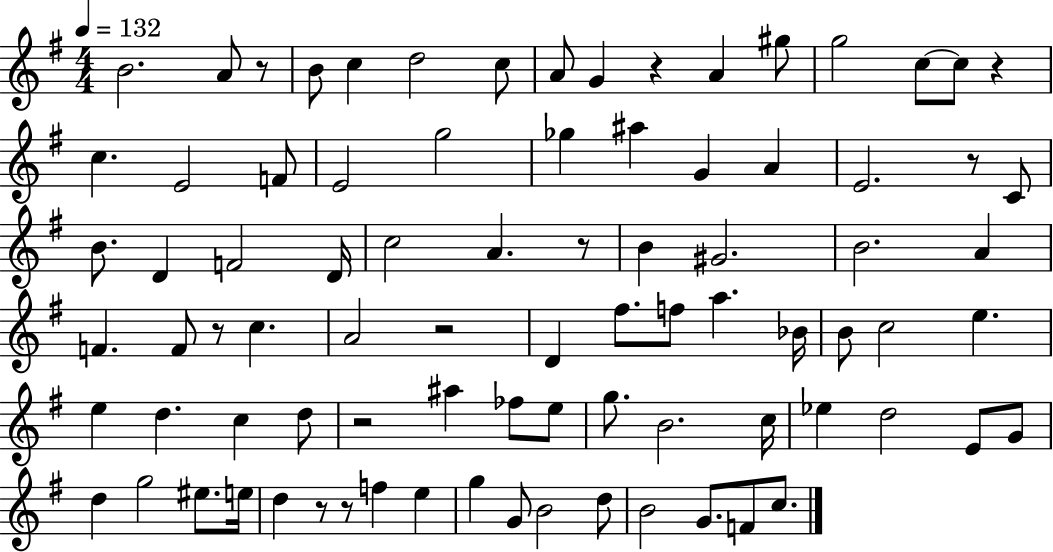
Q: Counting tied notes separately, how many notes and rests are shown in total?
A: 85